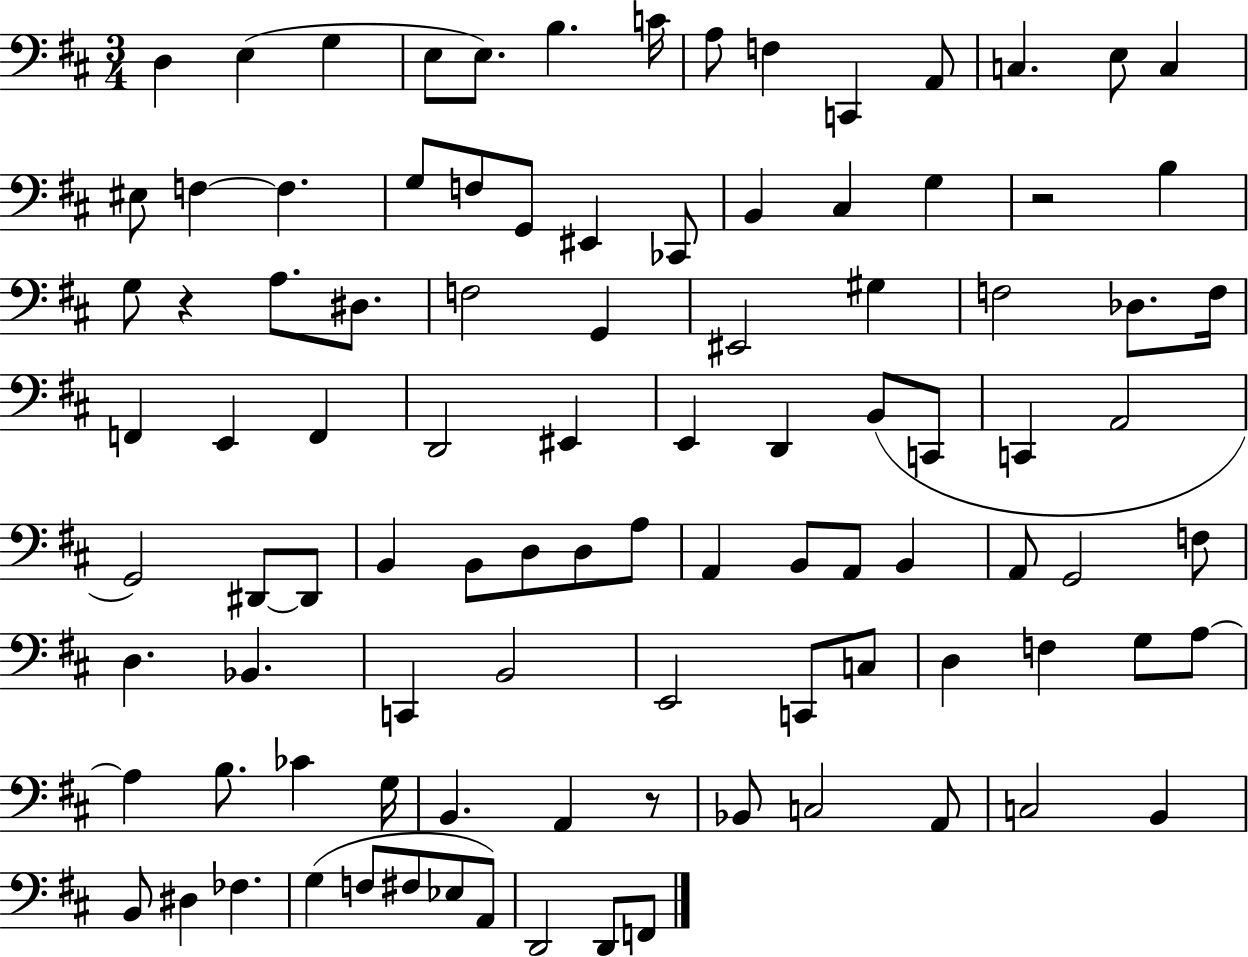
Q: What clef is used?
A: bass